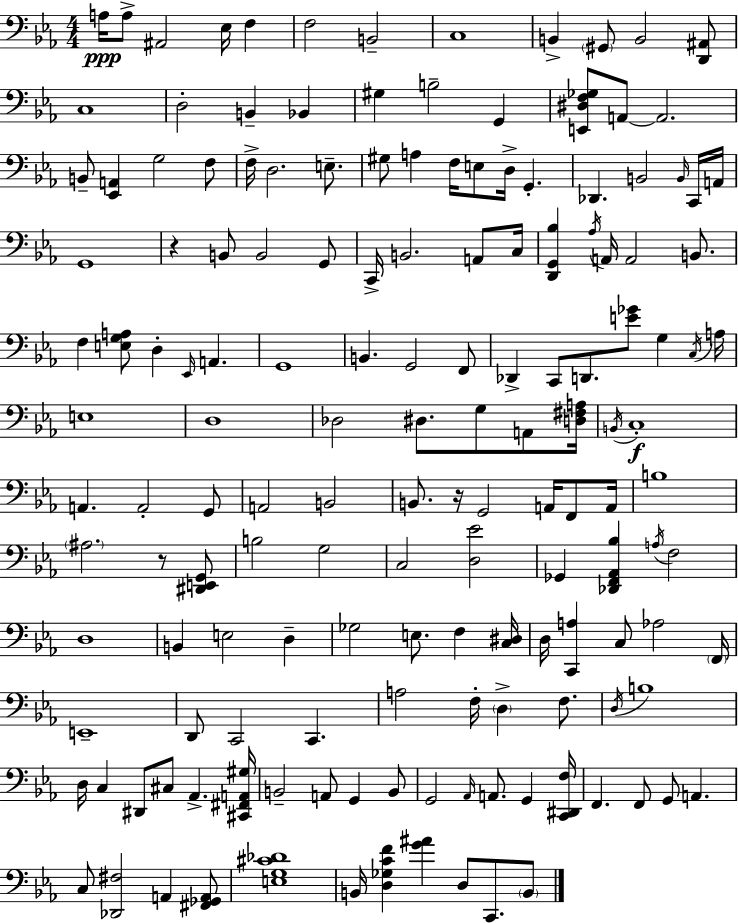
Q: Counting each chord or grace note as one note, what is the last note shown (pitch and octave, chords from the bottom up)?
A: B2